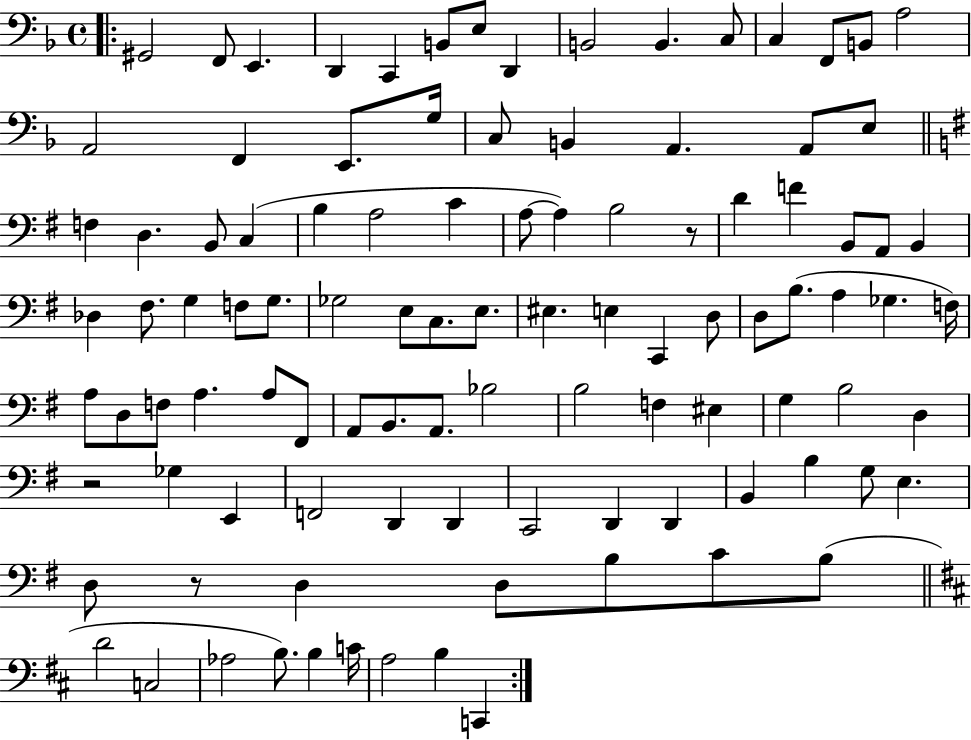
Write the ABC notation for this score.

X:1
T:
M:C
L:1/8
K:F clef=bass
|: ^G,,4 F,, E,,3 | D,,2 C,,2 =B,, E, D,,2 | =B,,4 =B,,3 C, | C,2 F,, =B,, A,4 |
A,,4 F,,2 E,,3/2 G,/2 | C, =B,,2 A,,3 A,, E, ||
K:G clef=bass
=F,2 D,3 B,, (C,2 | B,2 A,4 C2 | A,- A,2) B,4 z | D2 =F2 B,, A,, B,,2 |
_D,2 F,3/2 G,2 =F, G,3/2 | _G,4 E, C,3/2 E,3/2 | ^E,3 =E,2 C,,2 D, | D, (B,3/2 A,2 _G,3 =F,/2) |
A, D, =F, A,3 A, ^F,, | A,, B,,3/2 A,,3/2 _B,4 | B,4 =F,2 ^E,2 | G,2 B,4 D,2 |
z4 _G,2 E,,2 | =F,,4 D,,2 D,,2 | C,,4 D,,2 D,,2 | B,,2 B,2 G, E,3 |
D, z D,2 D, B, C (B, ||
K:D clef=bass
D4 =C,4 | _A,4 B,3/2) B,2 =C/2 | A,4 B,2 =C,,2 :|